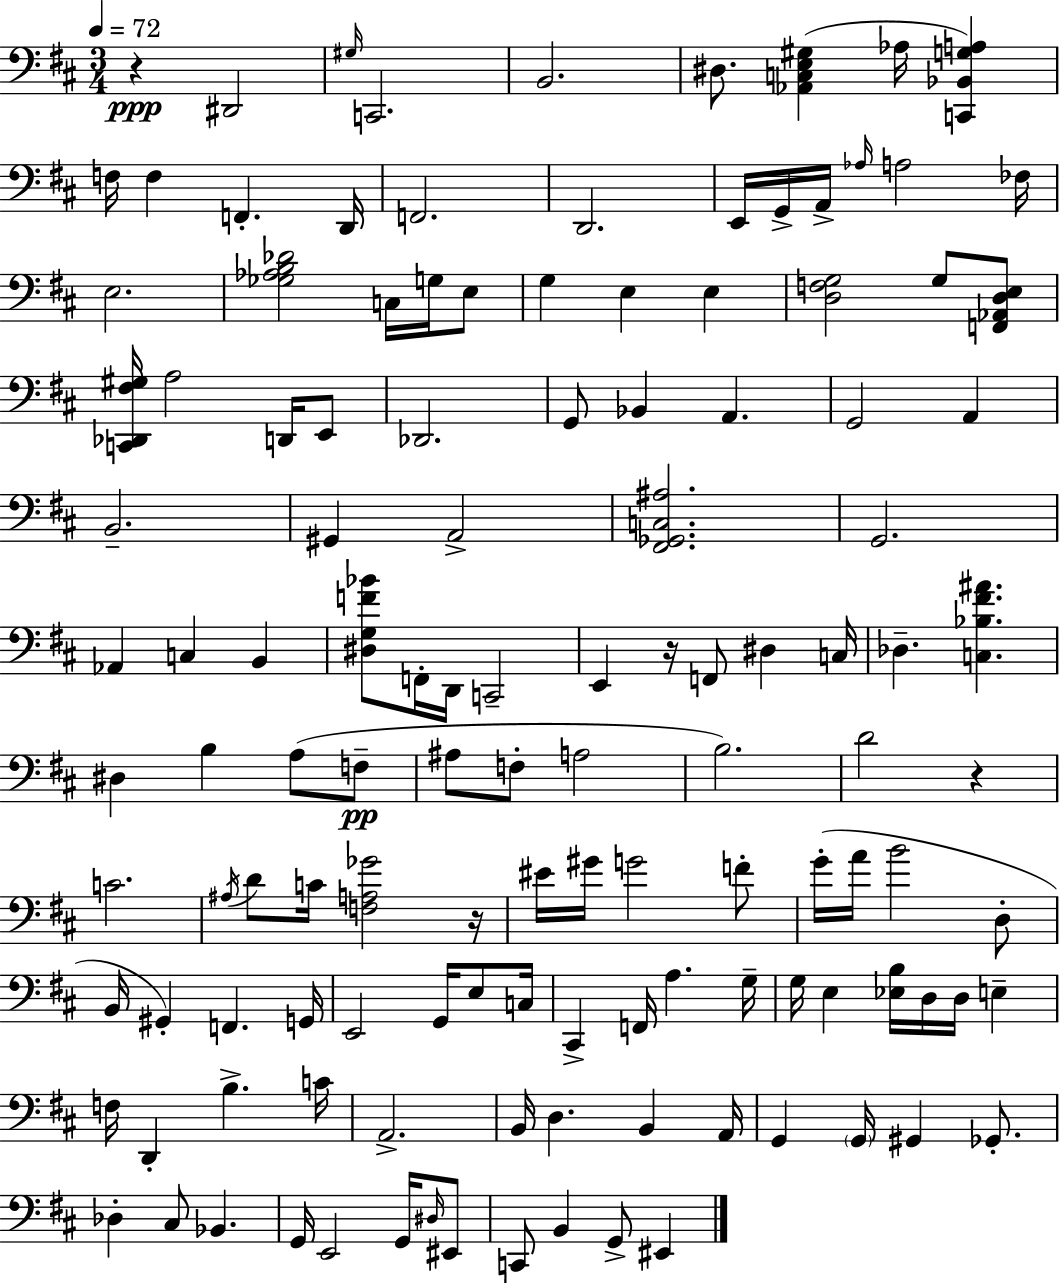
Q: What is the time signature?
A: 3/4